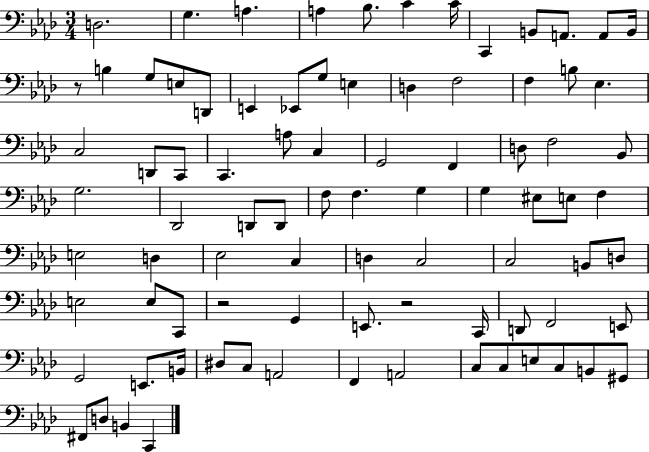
X:1
T:
M:3/4
L:1/8
K:Ab clef=bass
=D,6 | G,3 =A,3 | =A,2 B,3/2 C2 C/2 | C,,2 =B,, =A,,3/2 =A,, =B,,/2 |
z =B,2 G, =E, =D,, | =E,,2 _E,, G, =E,2 | =D,2 F,4 | F,2 =B, E,3 |
C,4 =D,, C,, | C,,3 =A, C,2 | G,,4 F,,2 | =D, F,4 B,, |
G,6 | D,,4 =D,, =D,, | F, F,3 G,2 | G,2 ^E, =E, F,2 |
=E,4 =D,2 | E,4 C,2 | =D,2 C,4 | C,4 =B,, =D, |
=E,4 =E, C,, | z4 G,,2 | =E,,3/2 z4 C,,/2 | =D,, F,,4 =E,, |
G,,4 =E,,3/2 =B,,/2 | ^D, C, =A,,4 | F,,2 =A,,4 | C, C, =E, C, =B,, ^G,, |
^F,, =D, =B,,2 C,,2 |]